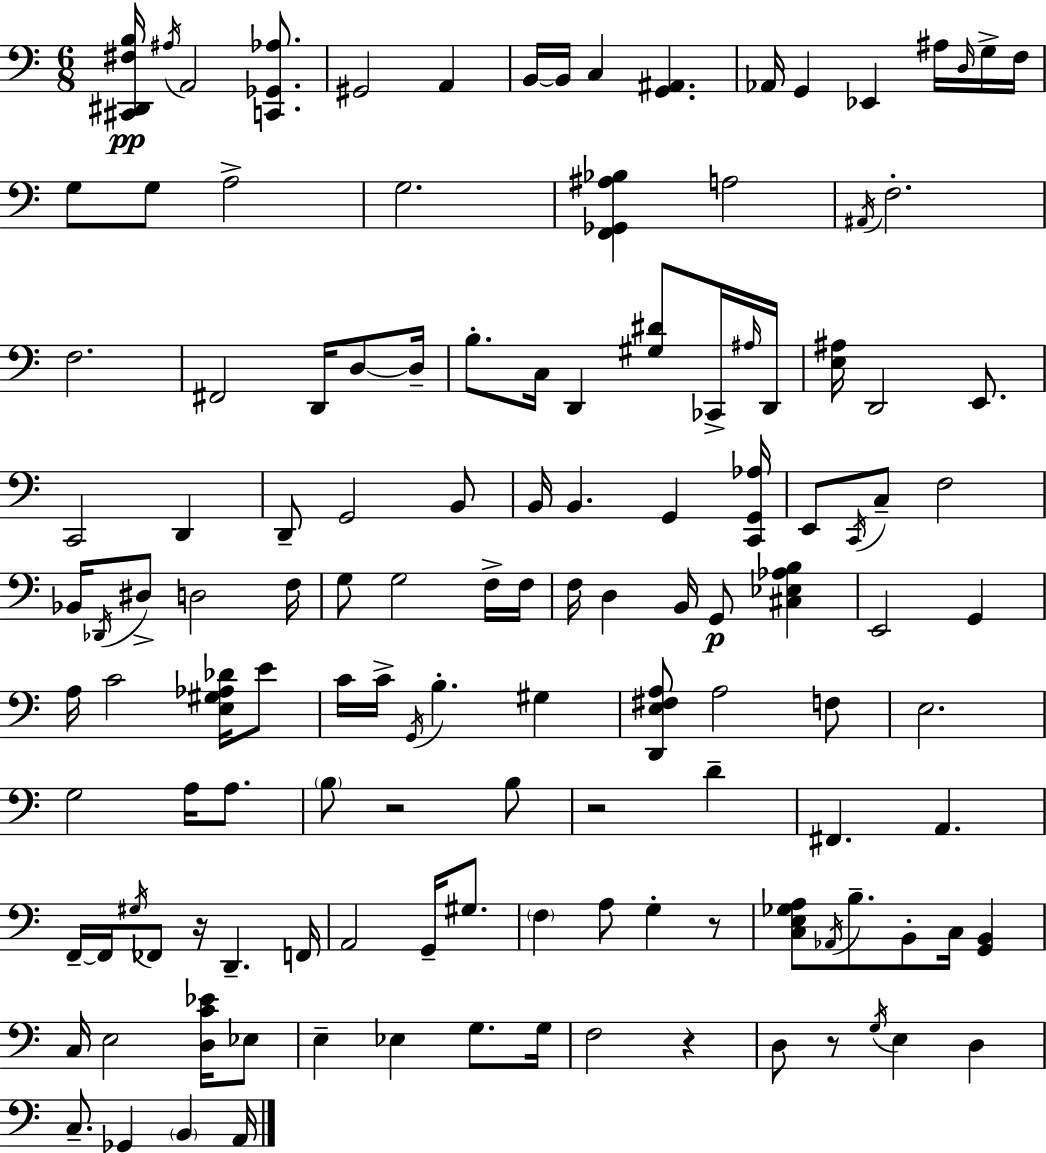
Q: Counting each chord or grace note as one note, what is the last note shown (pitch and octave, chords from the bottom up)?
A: A2